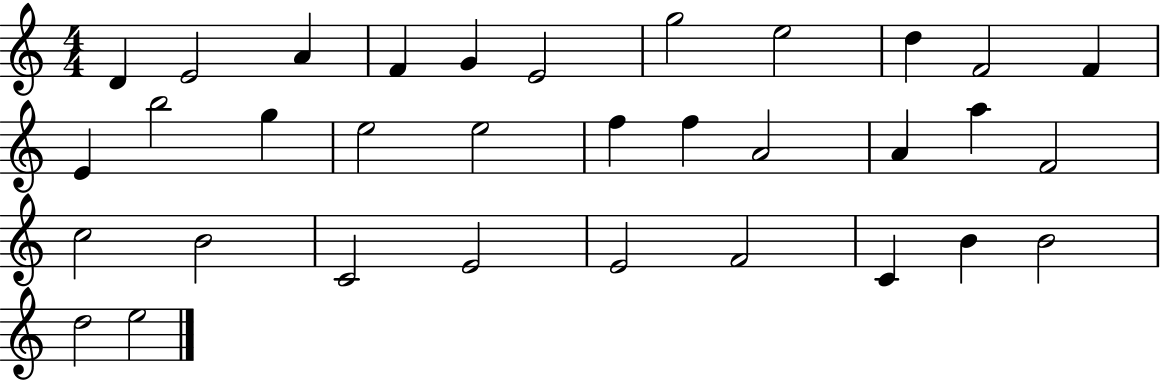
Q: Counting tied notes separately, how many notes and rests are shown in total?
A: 33